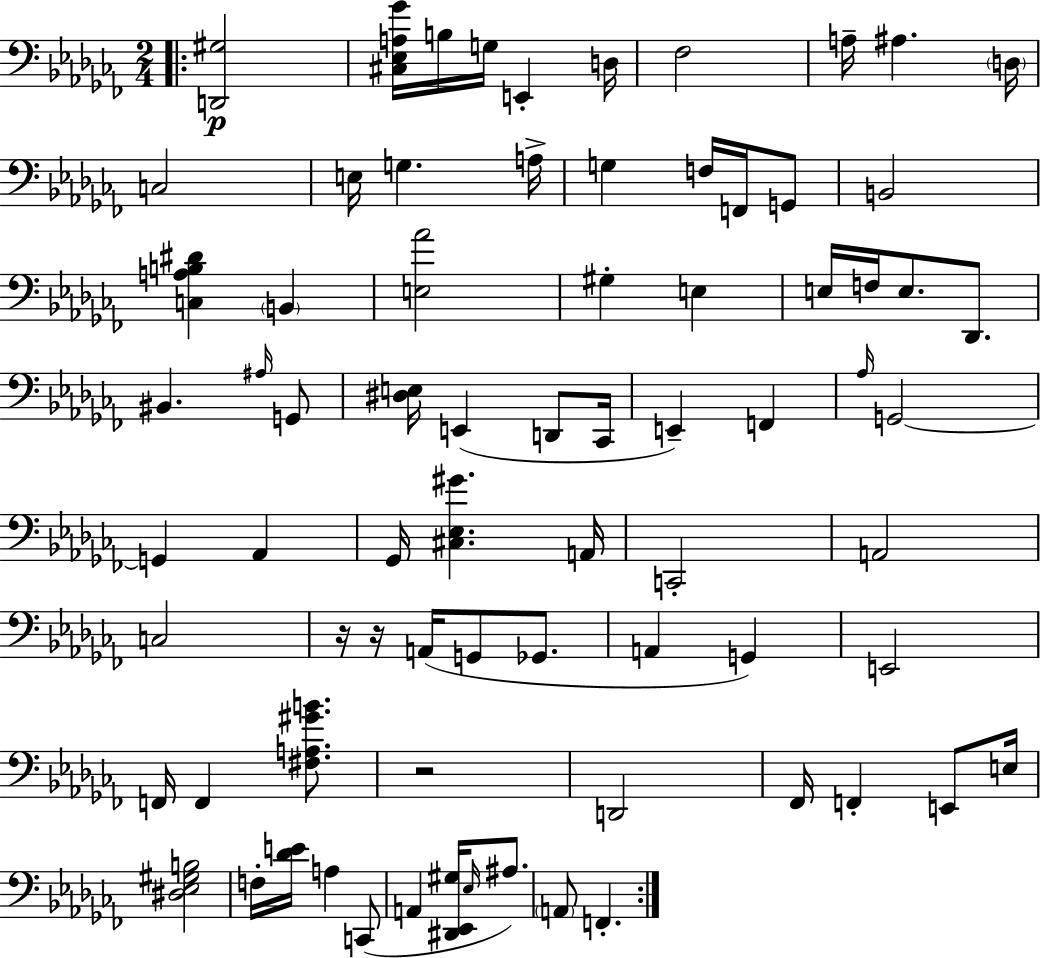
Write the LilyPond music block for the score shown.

{
  \clef bass
  \numericTimeSignature
  \time 2/4
  \key aes \minor
  \repeat volta 2 { \bar ".|:" <d, gis>2\p | <cis ees a ges'>16 b16 g16 e,4-. d16 | fes2 | a16-- ais4. \parenthesize d16 | \break c2 | e16 g4. a16-> | g4 f16 f,16 g,8 | b,2 | \break <c a b dis'>4 \parenthesize b,4 | <e aes'>2 | gis4-. e4 | e16 f16 e8. des,8. | \break bis,4. \grace { ais16 } g,8 | <dis e>16 e,4( d,8 ces,16 | e,4--) f,4 | \grace { aes16 } g,2~ | \break g,4 aes,4 | ges,16 <cis ees gis'>4. a,16 | c,2-. | a,2 | \break c2 | r16 r16 a,16( g,8 ges,8. | a,4 g,4) | e,2 | \break f,16 f,4 <fis a gis' b'>8. | r2 | d,2 | fes,16 f,4-. e,8 e16 | \break <dis ees gis b>2 | f16-. <des' e'>16 a4 c,8( | a,4 <dis, ees, gis>16 \grace { ees16 }) ais8. | \parenthesize a,8 f,4.-. | \break }
}